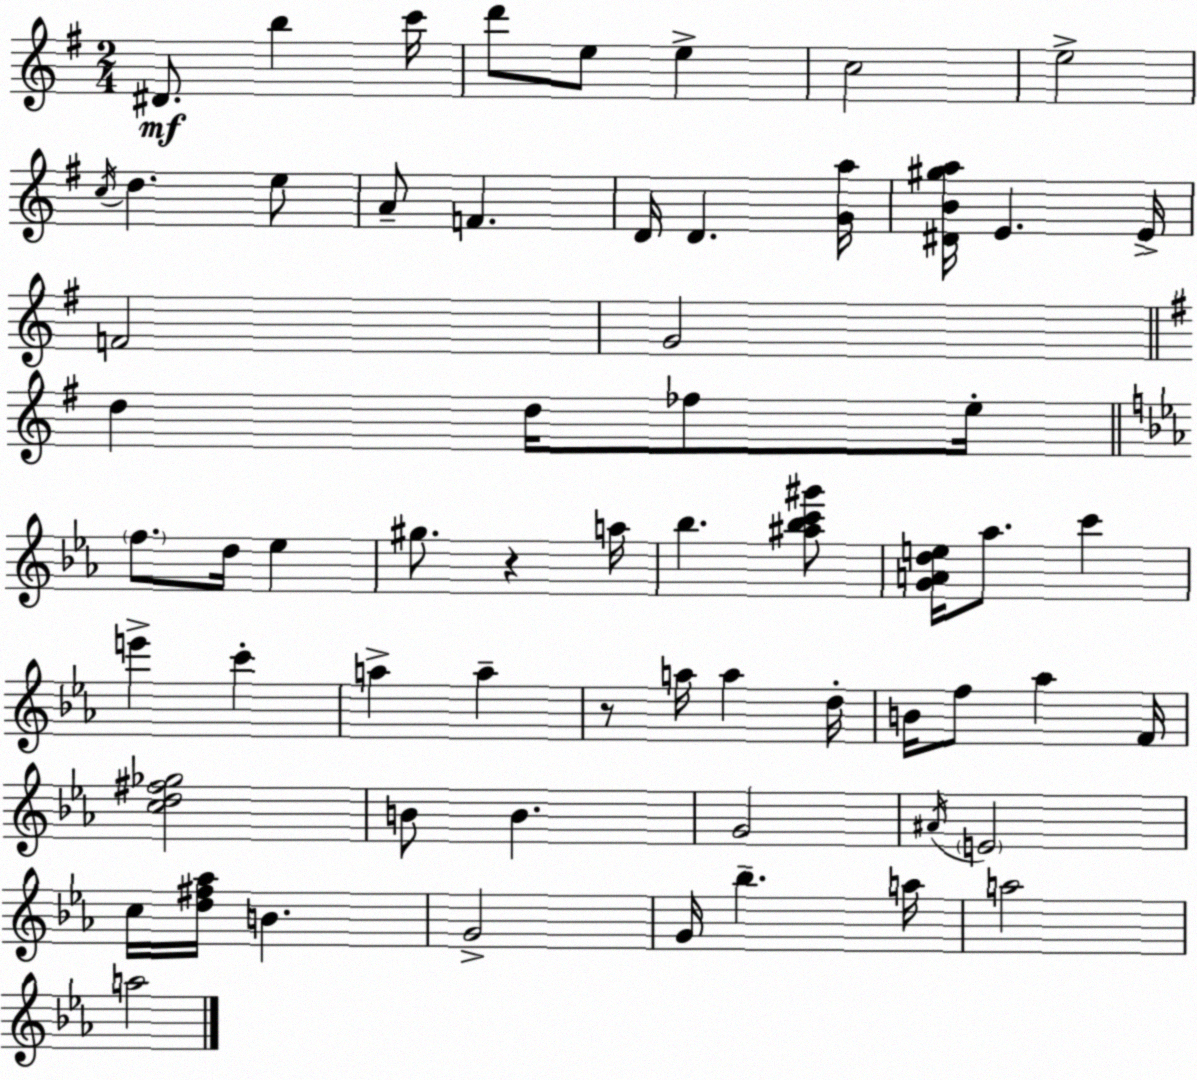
X:1
T:
M:2/4
L:1/8
K:G
!mf!^D3/2 b2 c'/2 | d' e !accent!e2 | c4 | !accent!e4 |
{/c/2} d3 e | !tenuto!A =F3 | D/2 D3 [Ga]/2 | [^DB^ga]/2 E3 !accent!E/2 |
=F4 | G4 ||
K:Em
d2 d/2 _f .e/2 ||
K:Cm
f3/2 d/2 e2 | ^g3/2 z2 =a/2 | b3 [^abc'^g'] | [G=Ad=e]/2 _a3/2 c'2 |
!accent!=e'2 .c'2 | !accent!=a2 !tenuto!=a2 | z =a/2 =a2 .d/2 | =B/2 f a2 F/2 |
[cd^f_g]4 | =B =B3 | G4 | {/^A/2} =E4 |
c/2 [d^fa]/2 =B3 | !accent!G4 | G/2 !tenuto!b3 =a/2 | =a4 |
=a4 |]